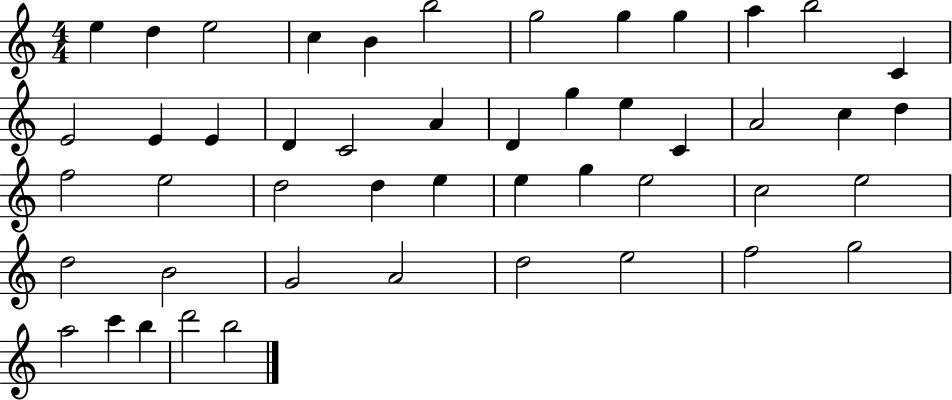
{
  \clef treble
  \numericTimeSignature
  \time 4/4
  \key c \major
  e''4 d''4 e''2 | c''4 b'4 b''2 | g''2 g''4 g''4 | a''4 b''2 c'4 | \break e'2 e'4 e'4 | d'4 c'2 a'4 | d'4 g''4 e''4 c'4 | a'2 c''4 d''4 | \break f''2 e''2 | d''2 d''4 e''4 | e''4 g''4 e''2 | c''2 e''2 | \break d''2 b'2 | g'2 a'2 | d''2 e''2 | f''2 g''2 | \break a''2 c'''4 b''4 | d'''2 b''2 | \bar "|."
}